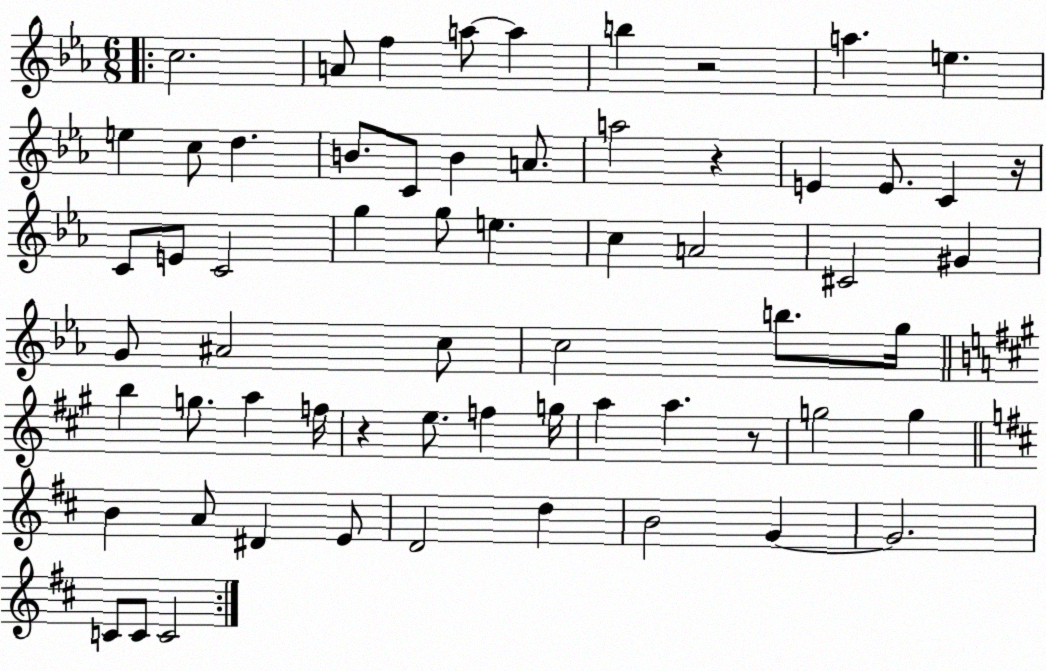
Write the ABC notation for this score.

X:1
T:
M:6/8
L:1/8
K:Eb
|: c6 | =A f2 =a- =a2 | =b2 z4 | =a3 =e3 |
=e2 c d3 | =B3/2 C =B2 =A3/2 | =a4 z2 | =E2 =E3/2 C2 z/2 |
C =E C4 | g2 g =e3 | c2 =A4 | ^C4 ^G2 |
G ^A4 c | c4 =b3/2 g/2 ||
K:A
b2 =g3/2 a2 =f/2 | z2 e3/2 =f2 =g/2 | a2 a3 z | =g4 =g2 ||
K:D
B2 A ^D2 E | D4 d2 | B4 G2- | G6 |
=C =C =C4 :|